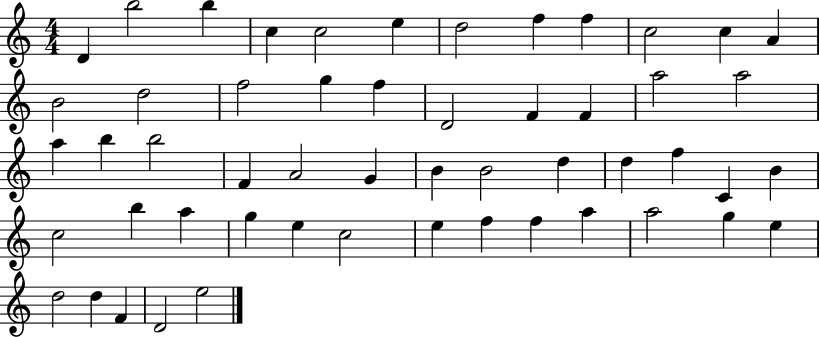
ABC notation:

X:1
T:
M:4/4
L:1/8
K:C
D2 b4 b2 | c2 c4 e2 | d4 f2 f2 | c4 c2 A2 |
B4 d4 | f4 g2 f2 | D4 F2 F2 | a4 a4 |
a2 b2 b4 | F2 A4 G2 | B2 B4 d2 | d2 f2 C2 B2 |
c4 b2 a2 | g2 e2 c4 | e2 f2 f2 a2 | a4 g2 e2 |
d4 d2 F2 | D4 e4 |]